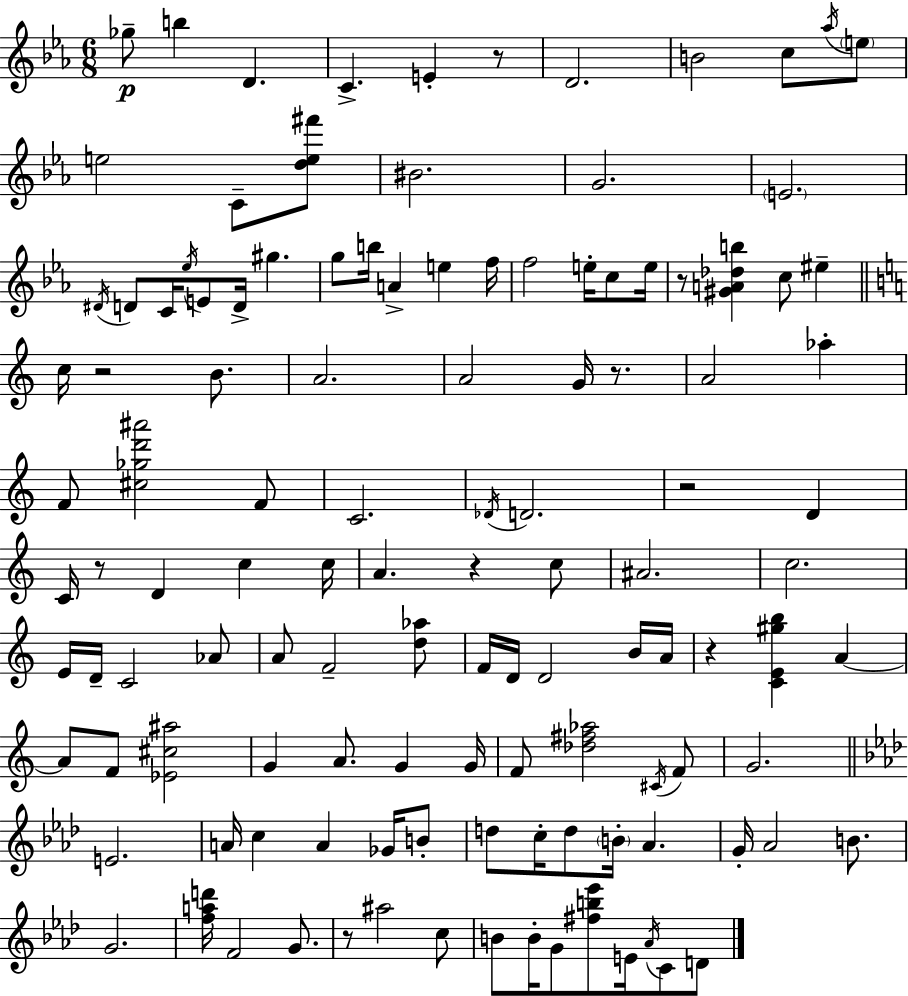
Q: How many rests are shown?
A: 9